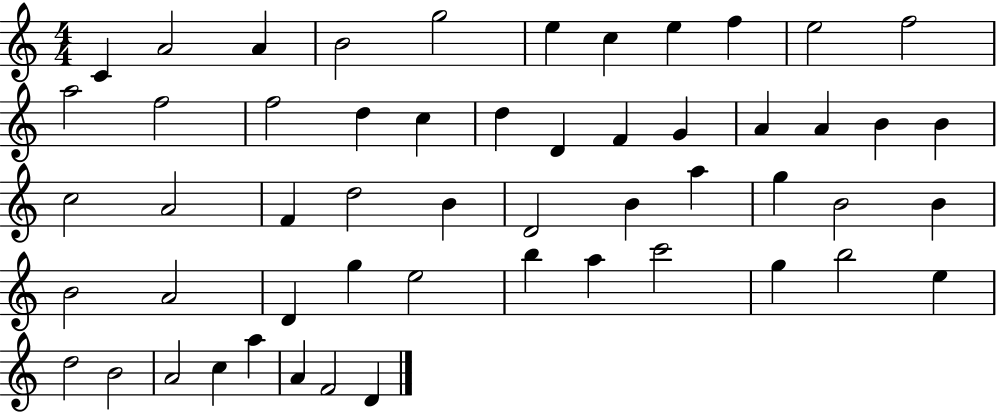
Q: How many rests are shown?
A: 0